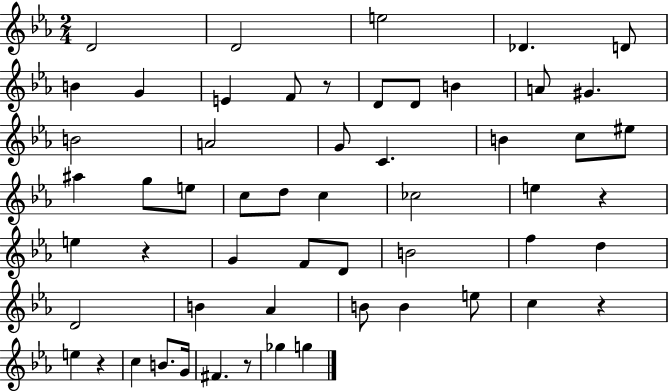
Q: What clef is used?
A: treble